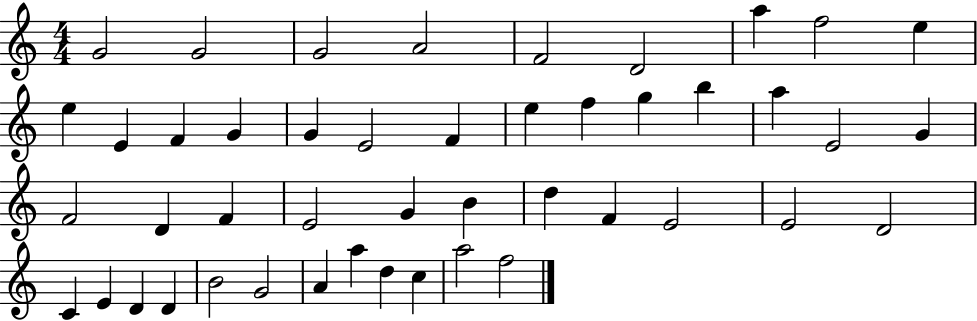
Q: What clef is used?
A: treble